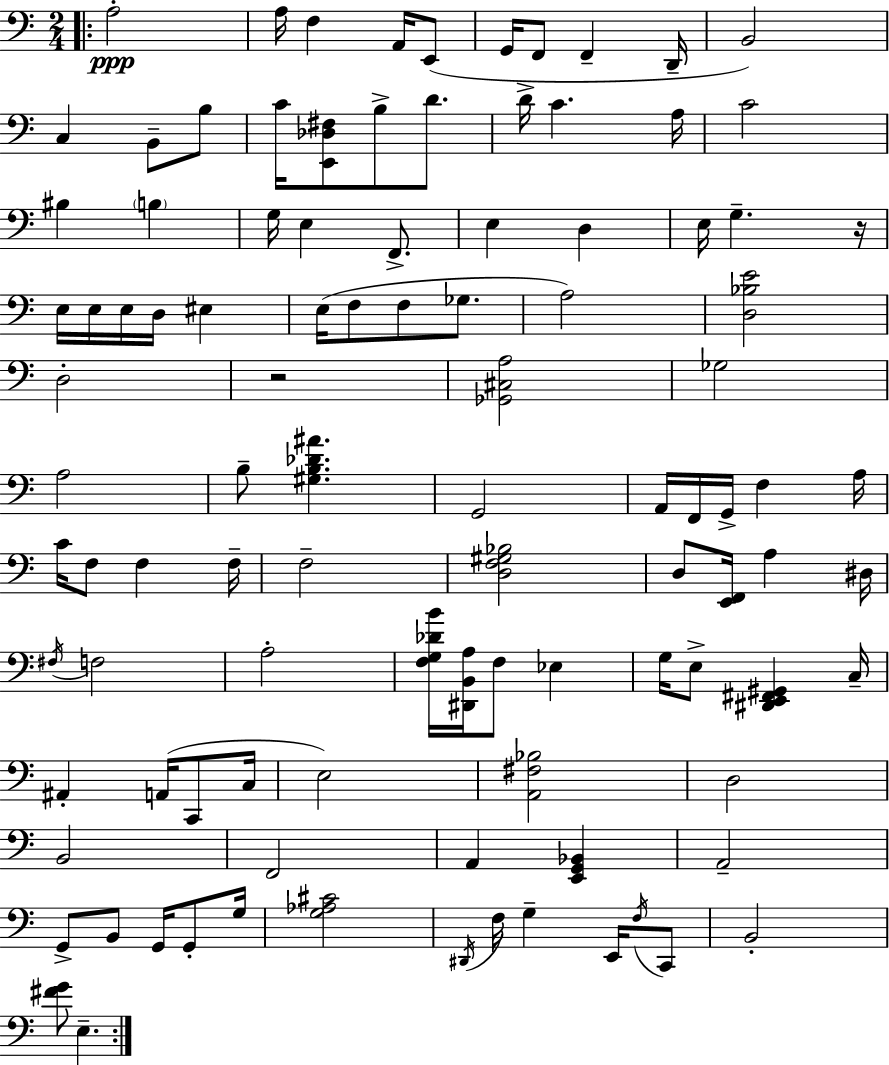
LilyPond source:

{
  \clef bass
  \numericTimeSignature
  \time 2/4
  \key c \major
  \repeat volta 2 { \bar ".|:" a2-.\ppp | a16 f4 a,16 e,8( | g,16 f,8 f,4-- d,16-- | b,2) | \break c4 b,8-- b8 | c'16 <e, des fis>8 b8-> d'8. | d'16-> c'4. a16 | c'2 | \break bis4 \parenthesize b4 | g16 e4 f,8.-> | e4 d4 | e16 g4.-- r16 | \break e16 e16 e16 d16 eis4 | e16( f8 f8 ges8. | a2) | <d bes e'>2 | \break d2-. | r2 | <ges, cis a>2 | ges2 | \break a2 | b8-- <gis b des' ais'>4. | g,2 | a,16 f,16 g,16-> f4 a16 | \break c'16 f8 f4 f16-- | f2-- | <d f gis bes>2 | d8 <e, f,>16 a4 dis16 | \break \acciaccatura { fis16 } f2 | a2-. | <f g des' b'>16 <dis, b, a>16 f8 ees4 | g16 e8-> <dis, e, fis, gis,>4 c16-- | \break ais,4-. a,16( c,8 c16 | e2) | <a, fis bes>2 | d2 | \break b,2 | f,2 | a,4 <e, g, bes,>4 | a,2-- | \break g,8-> b,8 g,16 g,8-. g16 | <g aes cis'>2 | \acciaccatura { dis,16 } f16 g4-- e,16 \acciaccatura { f16 } c,8 | b,2-. | \break <fis' g'>8 e4.-- | }
}